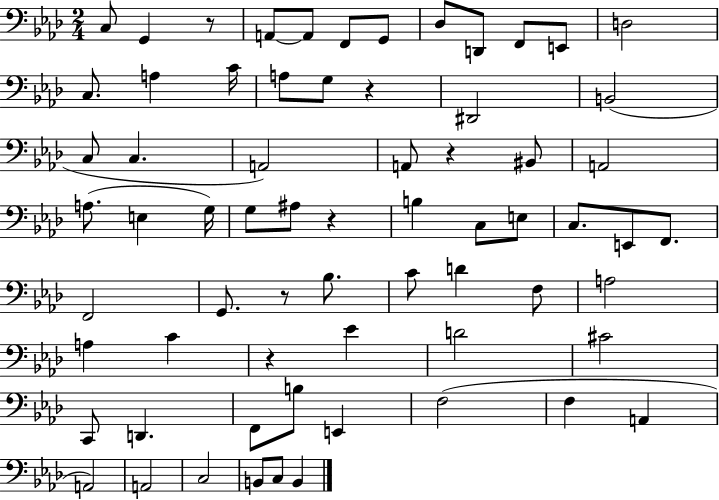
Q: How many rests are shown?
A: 6